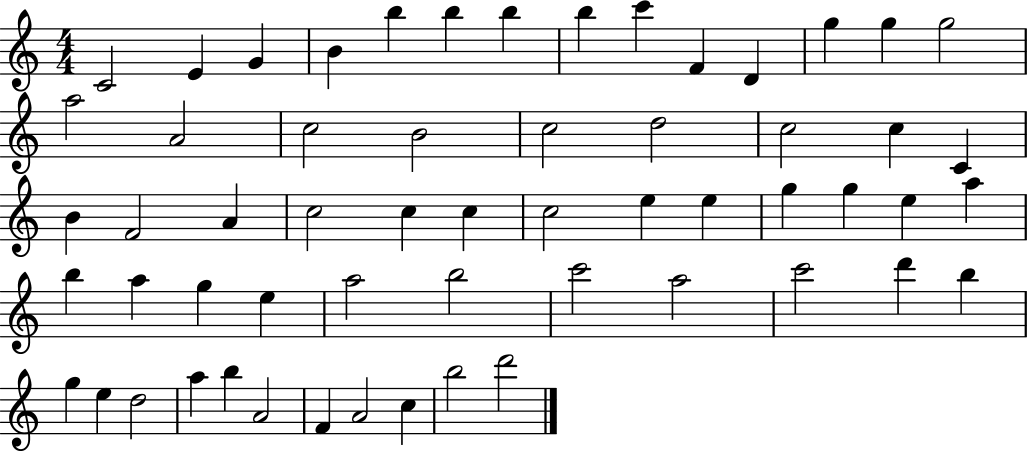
{
  \clef treble
  \numericTimeSignature
  \time 4/4
  \key c \major
  c'2 e'4 g'4 | b'4 b''4 b''4 b''4 | b''4 c'''4 f'4 d'4 | g''4 g''4 g''2 | \break a''2 a'2 | c''2 b'2 | c''2 d''2 | c''2 c''4 c'4 | \break b'4 f'2 a'4 | c''2 c''4 c''4 | c''2 e''4 e''4 | g''4 g''4 e''4 a''4 | \break b''4 a''4 g''4 e''4 | a''2 b''2 | c'''2 a''2 | c'''2 d'''4 b''4 | \break g''4 e''4 d''2 | a''4 b''4 a'2 | f'4 a'2 c''4 | b''2 d'''2 | \break \bar "|."
}